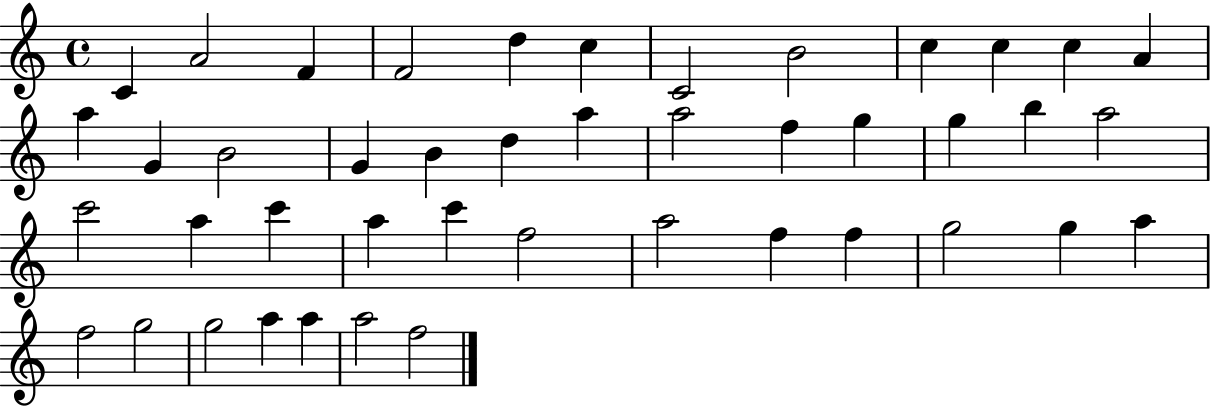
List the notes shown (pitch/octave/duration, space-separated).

C4/q A4/h F4/q F4/h D5/q C5/q C4/h B4/h C5/q C5/q C5/q A4/q A5/q G4/q B4/h G4/q B4/q D5/q A5/q A5/h F5/q G5/q G5/q B5/q A5/h C6/h A5/q C6/q A5/q C6/q F5/h A5/h F5/q F5/q G5/h G5/q A5/q F5/h G5/h G5/h A5/q A5/q A5/h F5/h